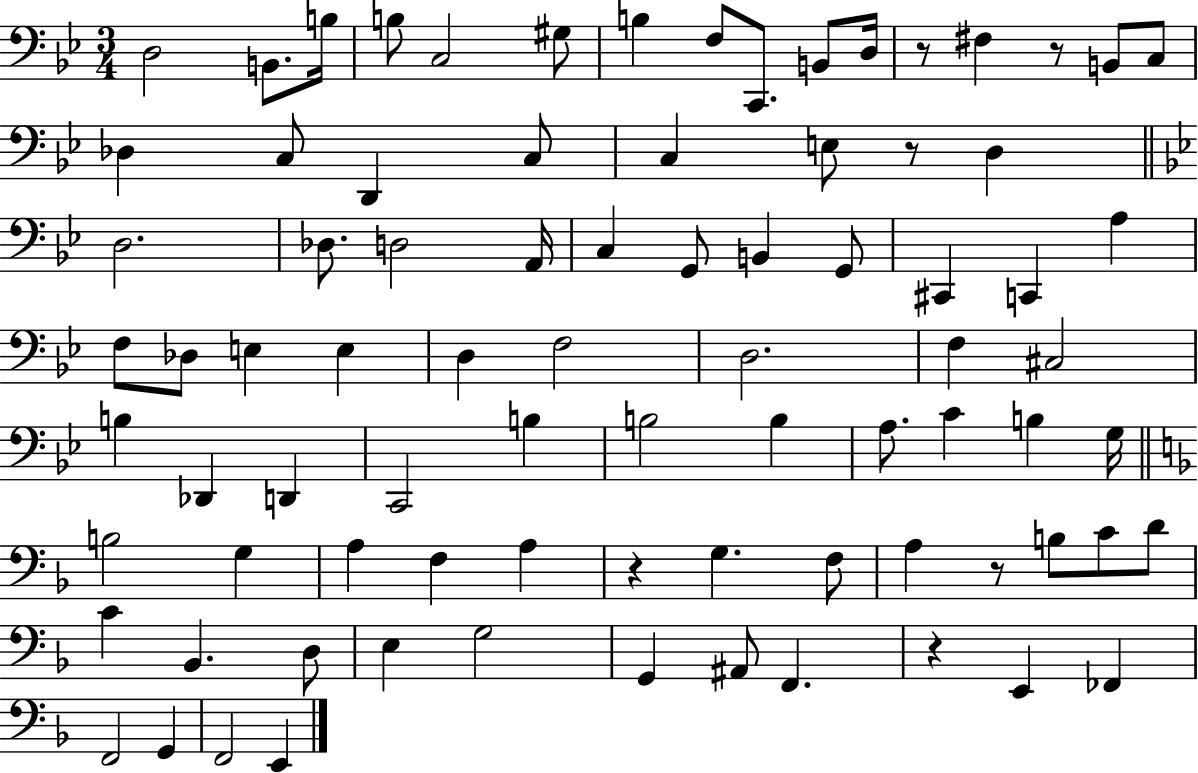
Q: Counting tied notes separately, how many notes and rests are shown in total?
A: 83